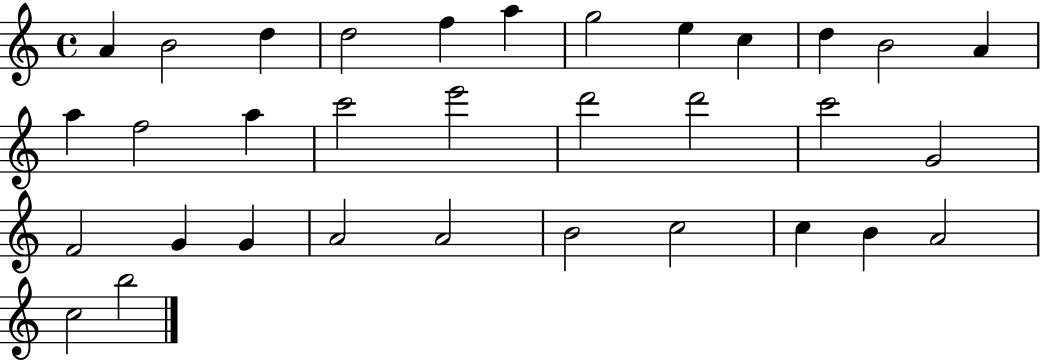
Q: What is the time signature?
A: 4/4